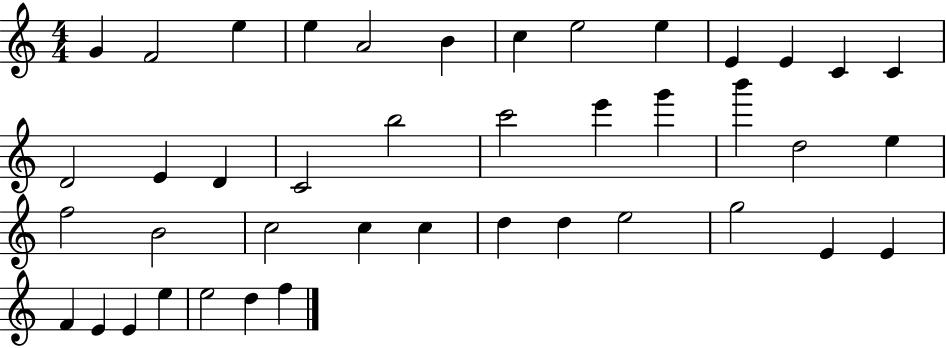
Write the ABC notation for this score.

X:1
T:
M:4/4
L:1/8
K:C
G2 F4 e2 | e2 A4 B2 | c2 e4 e2 | E2 E2 C2 C2 |
D4 E2 D2 | C4 b4 | c'4 e'2 g'2 | b'2 d4 e2 |
f4 B4 | c4 c2 c2 | d2 d2 e4 | g4 E2 E2 |
F2 E2 E2 e2 | e4 d2 f2 |]